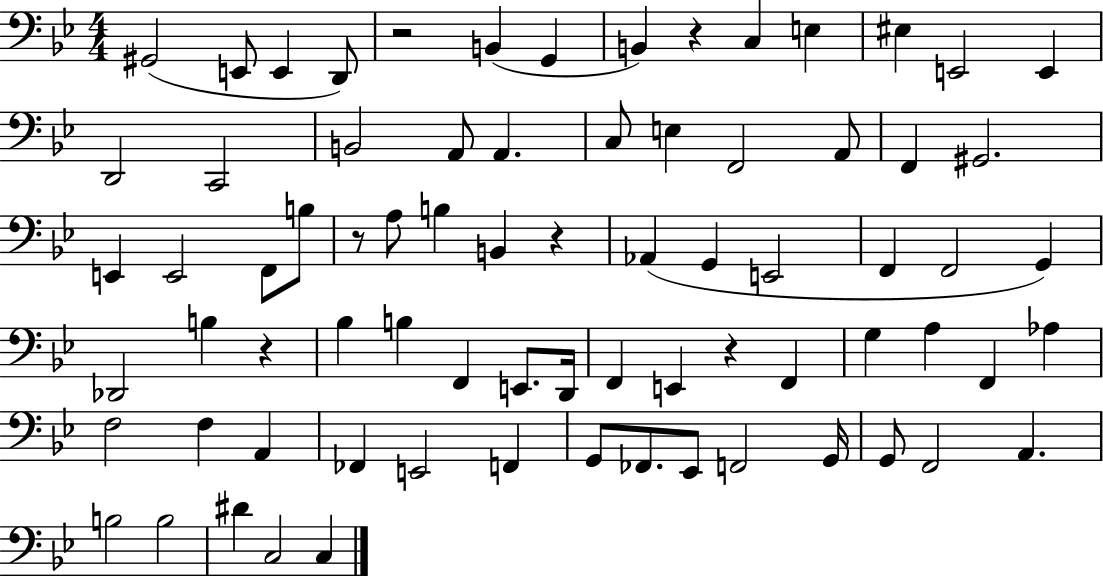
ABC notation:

X:1
T:
M:4/4
L:1/8
K:Bb clef=bass
(^G,,4 =E,, =E,,2 D,,) | z4 (=B,,2 G,,2 | =B,,2) z2 C,2 =E,2 | ^E,2 =E,,4 =E,,2 |
D,,4 C,,4 | =B,,4 A,, A,,3 | C, =E,2 F,,4 A,, | F,,2 ^G,,6 |
=E,,2 =E,,4 F,, =B, | z A, =B,2 =B,,2 z2 | (_A,,2 G,,2 =E,,4 | F,,2 F,,4 G,,2) |
_D,,4 =B,2 z2 | B,2 =B,2 F,,2 =E,,3/2 D,,/2 | F,,2 =E,,2 z2 F,,2 | G,2 A,2 F,,2 _A,2 |
F,4 F,2 A,,2 | _F,,2 =E,,4 =F,,2 | G,, _F,,3/2 E,, =F,,4 G,,/2 | G,, F,,4 A,,3 |
=B,4 =B,4 | ^D2 C,4 C,2 |]